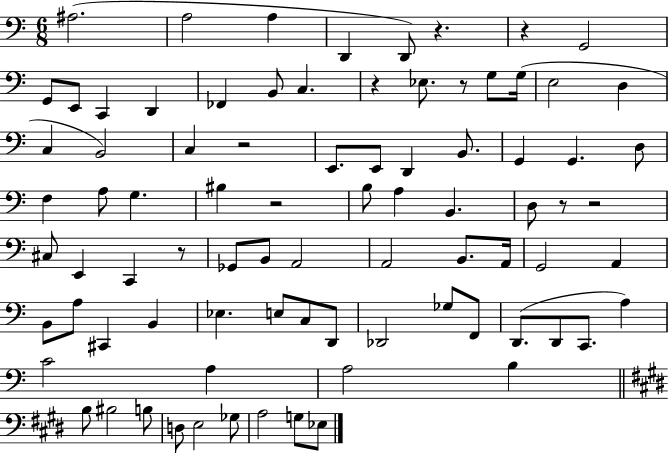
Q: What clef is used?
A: bass